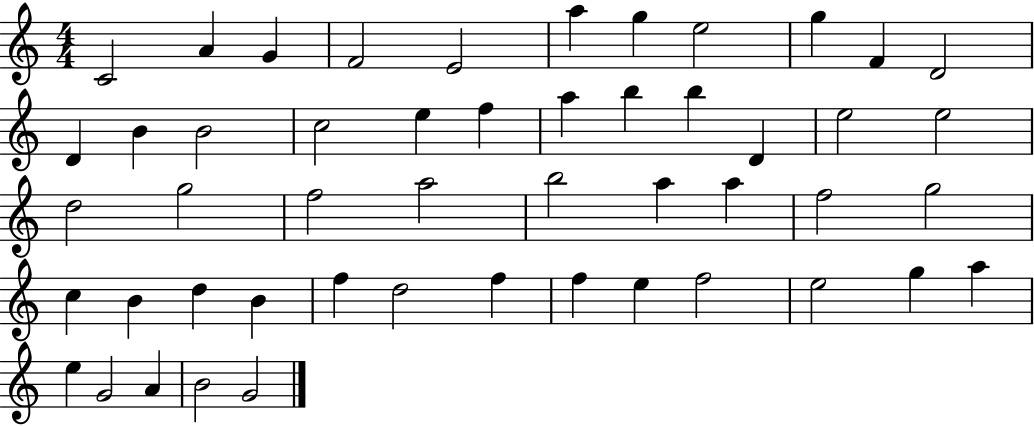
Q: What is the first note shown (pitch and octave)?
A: C4